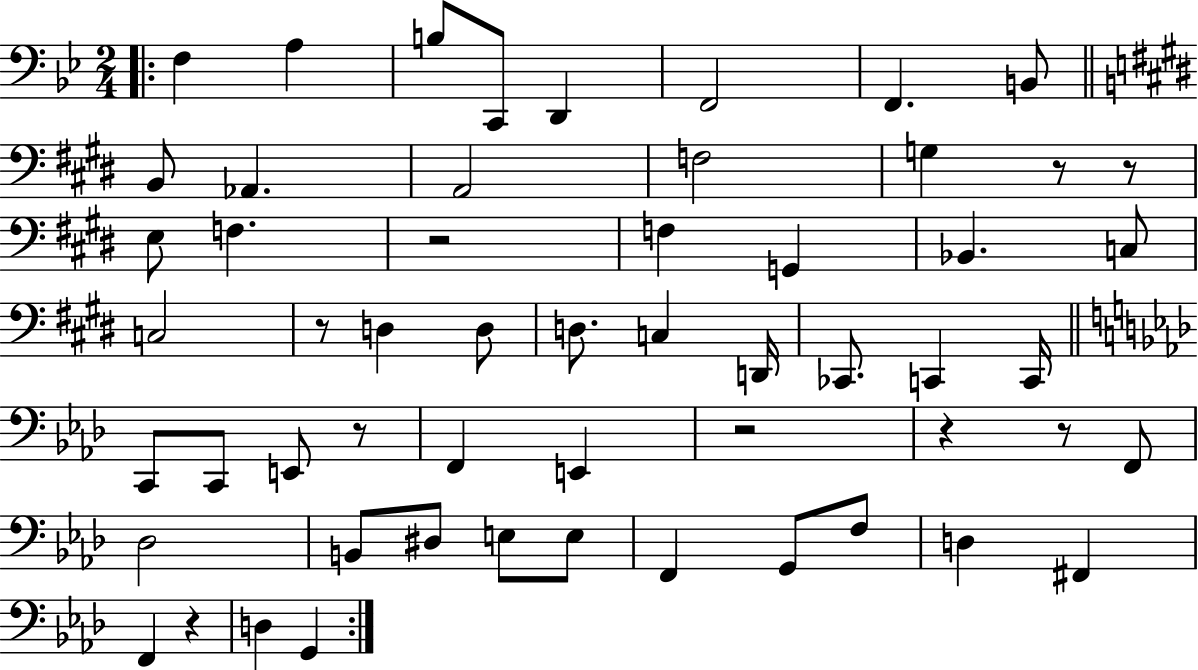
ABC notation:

X:1
T:
M:2/4
L:1/8
K:Bb clef=bass
|: F,2 A,2 | =B, C,, D,,2 | F,,4 | F,,3 =B,, ||
K:E clef=bass
B,, _A,,3 | A,,4 | =F,4 | =G,2 z z |
E, =F,3 | z4 | =F,2 =G,,2 | _B,,3 =C, |
=C,4 | z =D,2 =D, | =D,3/2 =C,2 =D,,/2 | _C,,3/2 =C,,2 =C,,/2 ||
K:Ab clef=bass
C,, C,, =E,, z | F,,2 =E,,2 | z4 | z2 z F,, |
D,4 | =B,, ^D, =E, =E, | F,,2 G,, F, | =D,2 ^F,,2 |
F,,2 z2 | =D,2 G,,2 :|